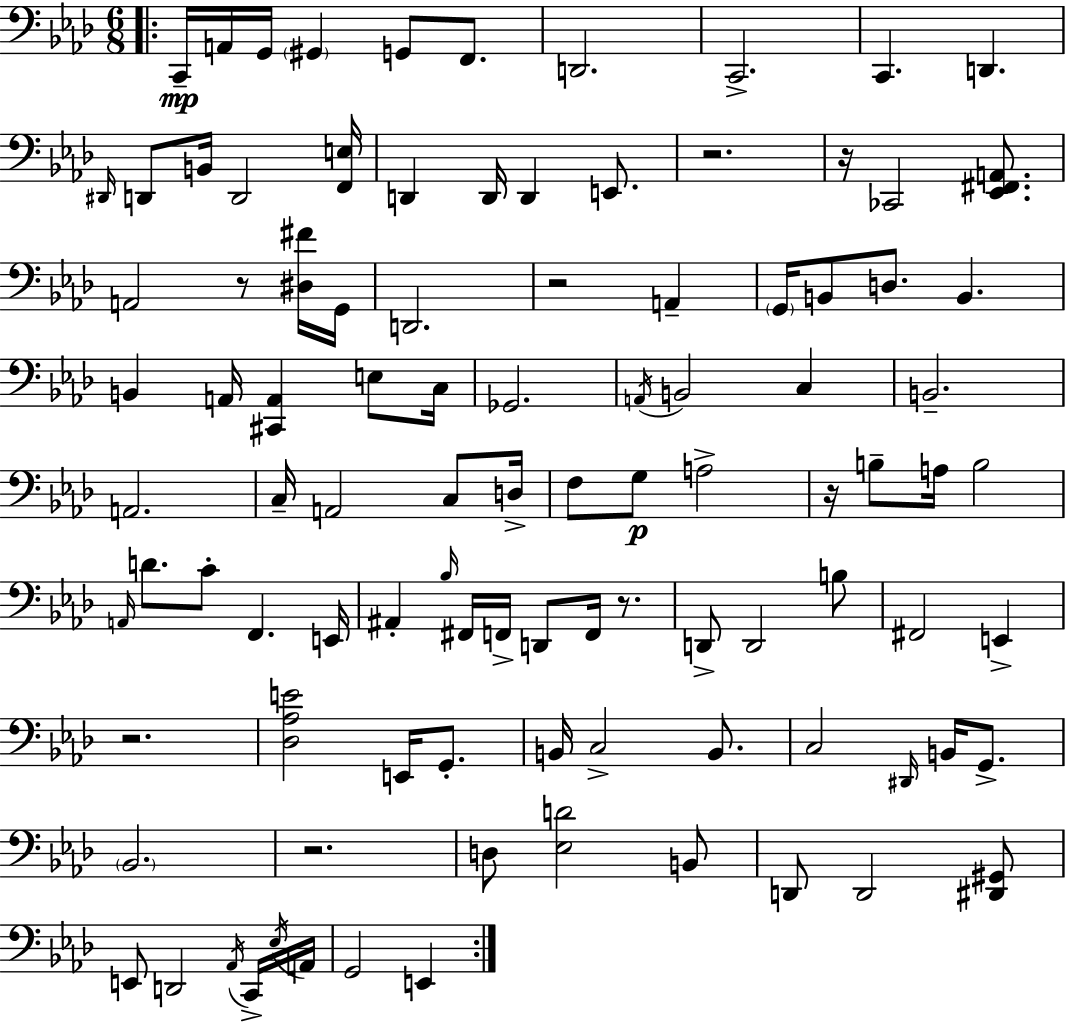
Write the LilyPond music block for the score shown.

{
  \clef bass
  \numericTimeSignature
  \time 6/8
  \key f \minor
  \repeat volta 2 { \bar ".|:" c,16--\mp a,16 g,16 \parenthesize gis,4 g,8 f,8. | d,2. | c,2.-> | c,4. d,4. | \break \grace { dis,16 } d,8 b,16 d,2 <f, e>16 | d,4 d,16 d,4 e,8. | r2. | r16 ces,2 <ees, fis, a,>8. | \break a,2 r8 <dis fis'>16 g,16 | d,2. | r2 a,4-- | \parenthesize g,16 b,8 d8. b,4. | \break b,4 a,16 <cis, a,>4 e8 c16 | ges,2. | \acciaccatura { a,16 } b,2 c4 | b,2.-- | \break a,2. | c16-- a,2 c8 d16-> | f8 g8\p a2-> | r16 b8-- a16 b2 | \break \grace { a,16 } d'8. c'8-. f,4. e,16 | ais,4-. \grace { bes16 } fis,16 f,16-> d,8 f,16 r8. | d,8-> d,2 b8 | fis,2 e,4-> | \break r2. | <des aes e'>2 e,16 g,8.-. | b,16 c2-> b,8. | c2 \grace { dis,16 } b,16 g,8.-> | \break \parenthesize bes,2. | r2. | d8 <ees d'>2 b,8 | d,8 d,2 <dis, gis,>8 | \break e,8 d,2 \acciaccatura { aes,16 } c,16-> \acciaccatura { ees16 } a,16 | g,2 e,4 | }
}